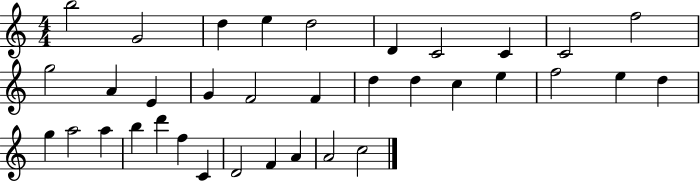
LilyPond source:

{
  \clef treble
  \numericTimeSignature
  \time 4/4
  \key c \major
  b''2 g'2 | d''4 e''4 d''2 | d'4 c'2 c'4 | c'2 f''2 | \break g''2 a'4 e'4 | g'4 f'2 f'4 | d''4 d''4 c''4 e''4 | f''2 e''4 d''4 | \break g''4 a''2 a''4 | b''4 d'''4 f''4 c'4 | d'2 f'4 a'4 | a'2 c''2 | \break \bar "|."
}